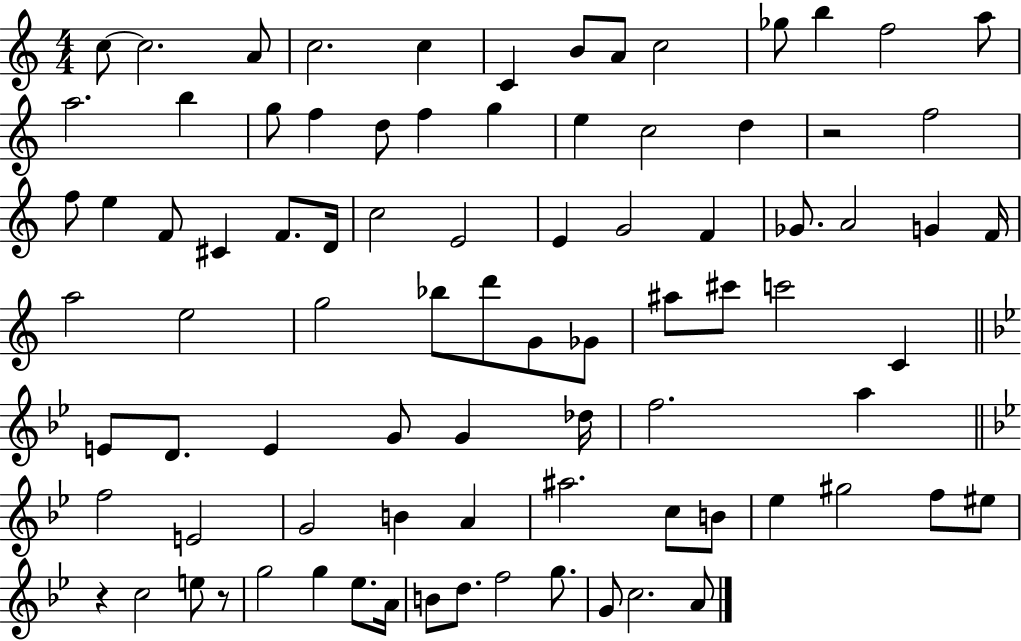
C5/e C5/h. A4/e C5/h. C5/q C4/q B4/e A4/e C5/h Gb5/e B5/q F5/h A5/e A5/h. B5/q G5/e F5/q D5/e F5/q G5/q E5/q C5/h D5/q R/h F5/h F5/e E5/q F4/e C#4/q F4/e. D4/s C5/h E4/h E4/q G4/h F4/q Gb4/e. A4/h G4/q F4/s A5/h E5/h G5/h Bb5/e D6/e G4/e Gb4/e A#5/e C#6/e C6/h C4/q E4/e D4/e. E4/q G4/e G4/q Db5/s F5/h. A5/q F5/h E4/h G4/h B4/q A4/q A#5/h. C5/e B4/e Eb5/q G#5/h F5/e E#5/e R/q C5/h E5/e R/e G5/h G5/q Eb5/e. A4/s B4/e D5/e. F5/h G5/e. G4/e C5/h. A4/e